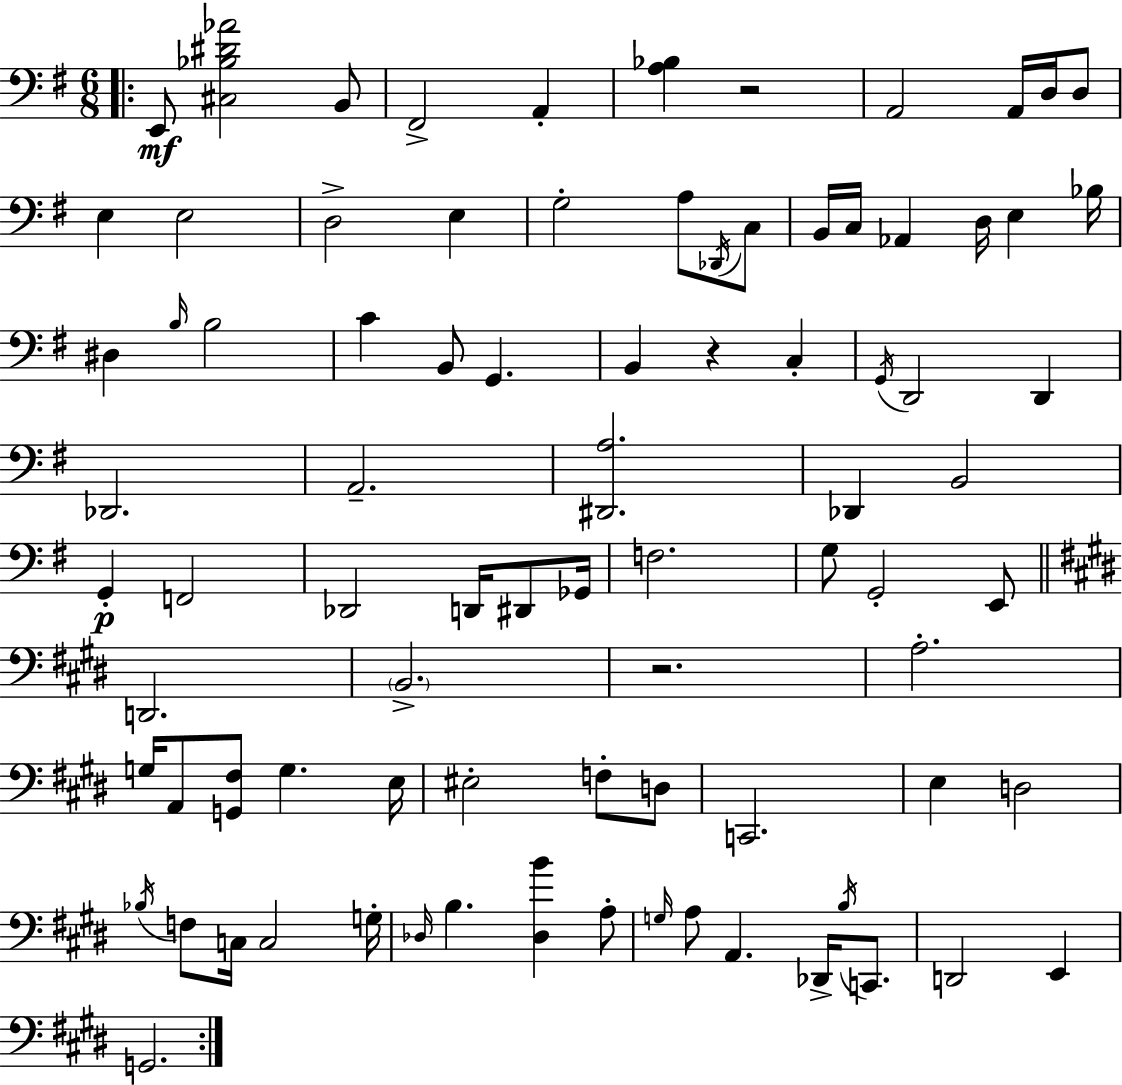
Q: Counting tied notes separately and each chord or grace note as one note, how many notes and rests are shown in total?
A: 85